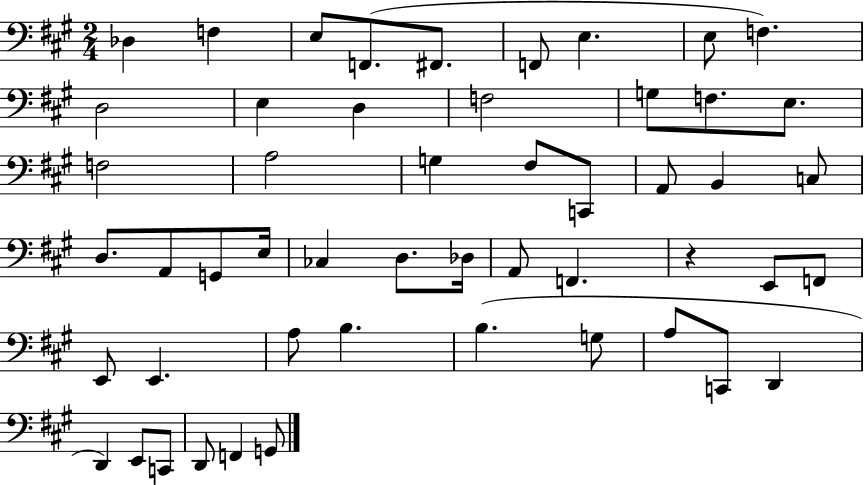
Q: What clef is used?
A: bass